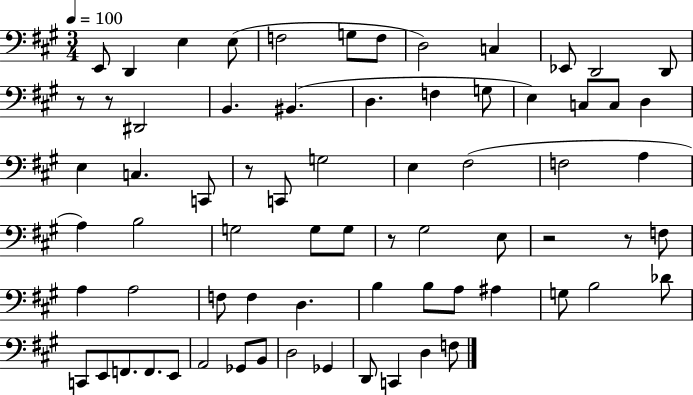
E2/e D2/q E3/q E3/e F3/h G3/e F3/e D3/h C3/q Eb2/e D2/h D2/e R/e R/e D#2/h B2/q. B#2/q. D3/q. F3/q G3/e E3/q C3/e C3/e D3/q E3/q C3/q. C2/e R/e C2/e G3/h E3/q F#3/h F3/h A3/q A3/q B3/h G3/h G3/e G3/e R/e G#3/h E3/e R/h R/e F3/e A3/q A3/h F3/e F3/q D3/q. B3/q B3/e A3/e A#3/q G3/e B3/h Db4/e C2/e E2/e F2/e. F2/e. E2/e A2/h Gb2/e B2/e D3/h Gb2/q D2/e C2/q D3/q F3/e